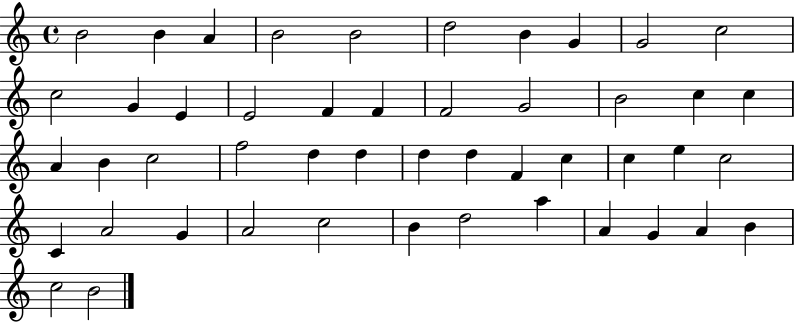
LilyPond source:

{
  \clef treble
  \time 4/4
  \defaultTimeSignature
  \key c \major
  b'2 b'4 a'4 | b'2 b'2 | d''2 b'4 g'4 | g'2 c''2 | \break c''2 g'4 e'4 | e'2 f'4 f'4 | f'2 g'2 | b'2 c''4 c''4 | \break a'4 b'4 c''2 | f''2 d''4 d''4 | d''4 d''4 f'4 c''4 | c''4 e''4 c''2 | \break c'4 a'2 g'4 | a'2 c''2 | b'4 d''2 a''4 | a'4 g'4 a'4 b'4 | \break c''2 b'2 | \bar "|."
}